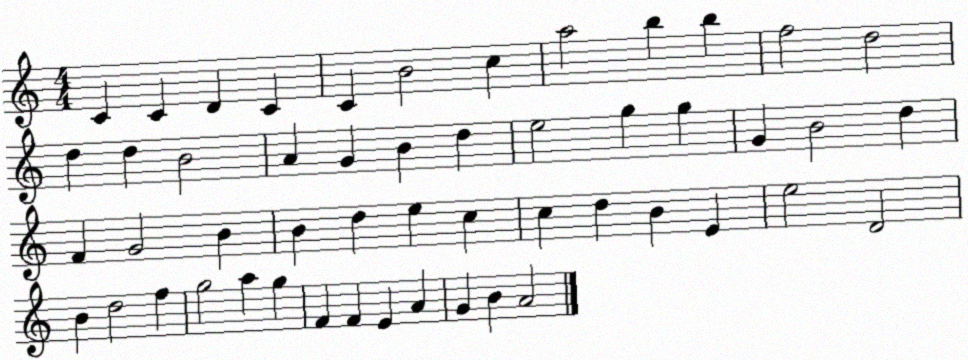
X:1
T:
M:4/4
L:1/8
K:C
C2 C2 D2 C2 | C2 B4 c2 | a4 b2 b2 | f4 d4 |
d2 d2 B4 | A2 G2 B2 d2 | e4 g2 g2 | G2 B4 d2 |
F2 G4 B2 | B2 d2 e2 c2 | c2 d2 B2 E2 | e4 D4 |
B2 d4 f2 | g4 a2 g2 | F2 F2 E2 A2 | G2 B2 A4 |]